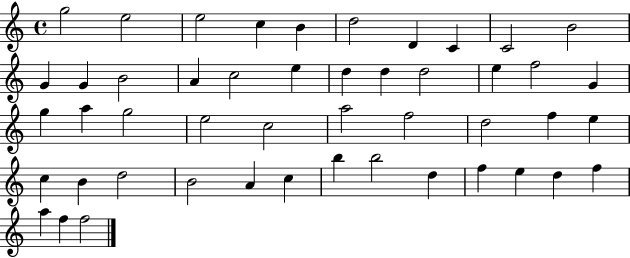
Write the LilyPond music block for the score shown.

{
  \clef treble
  \time 4/4
  \defaultTimeSignature
  \key c \major
  g''2 e''2 | e''2 c''4 b'4 | d''2 d'4 c'4 | c'2 b'2 | \break g'4 g'4 b'2 | a'4 c''2 e''4 | d''4 d''4 d''2 | e''4 f''2 g'4 | \break g''4 a''4 g''2 | e''2 c''2 | a''2 f''2 | d''2 f''4 e''4 | \break c''4 b'4 d''2 | b'2 a'4 c''4 | b''4 b''2 d''4 | f''4 e''4 d''4 f''4 | \break a''4 f''4 f''2 | \bar "|."
}